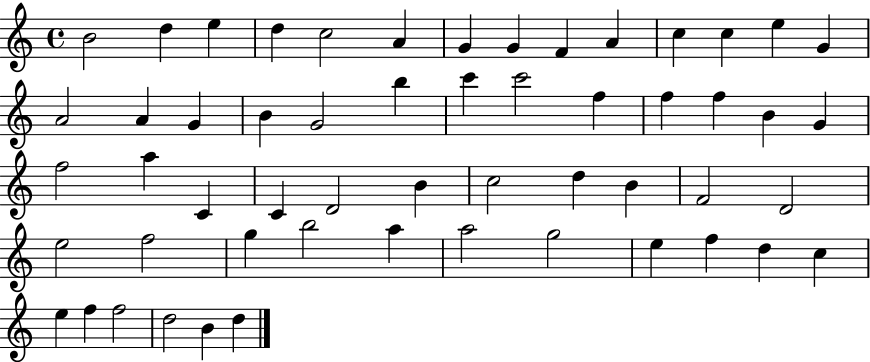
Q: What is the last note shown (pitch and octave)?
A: D5